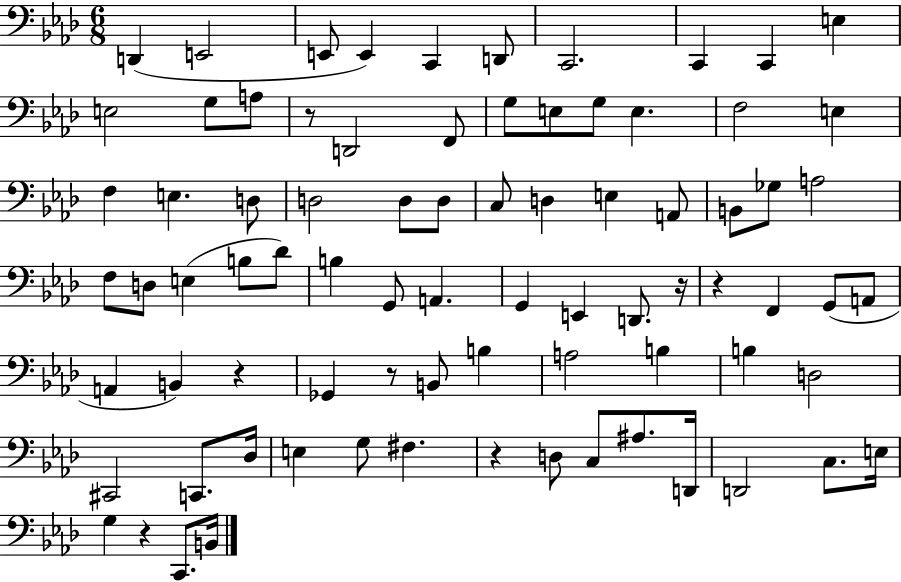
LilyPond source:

{
  \clef bass
  \numericTimeSignature
  \time 6/8
  \key aes \major
  d,4( e,2 | e,8 e,4) c,4 d,8 | c,2. | c,4 c,4 e4 | \break e2 g8 a8 | r8 d,2 f,8 | g8 e8 g8 e4. | f2 e4 | \break f4 e4. d8 | d2 d8 d8 | c8 d4 e4 a,8 | b,8 ges8 a2 | \break f8 d8 e4( b8 des'8) | b4 g,8 a,4. | g,4 e,4 d,8. r16 | r4 f,4 g,8( a,8 | \break a,4 b,4) r4 | ges,4 r8 b,8 b4 | a2 b4 | b4 d2 | \break cis,2 c,8. des16 | e4 g8 fis4. | r4 d8 c8 ais8. d,16 | d,2 c8. e16 | \break g4 r4 c,8. b,16 | \bar "|."
}